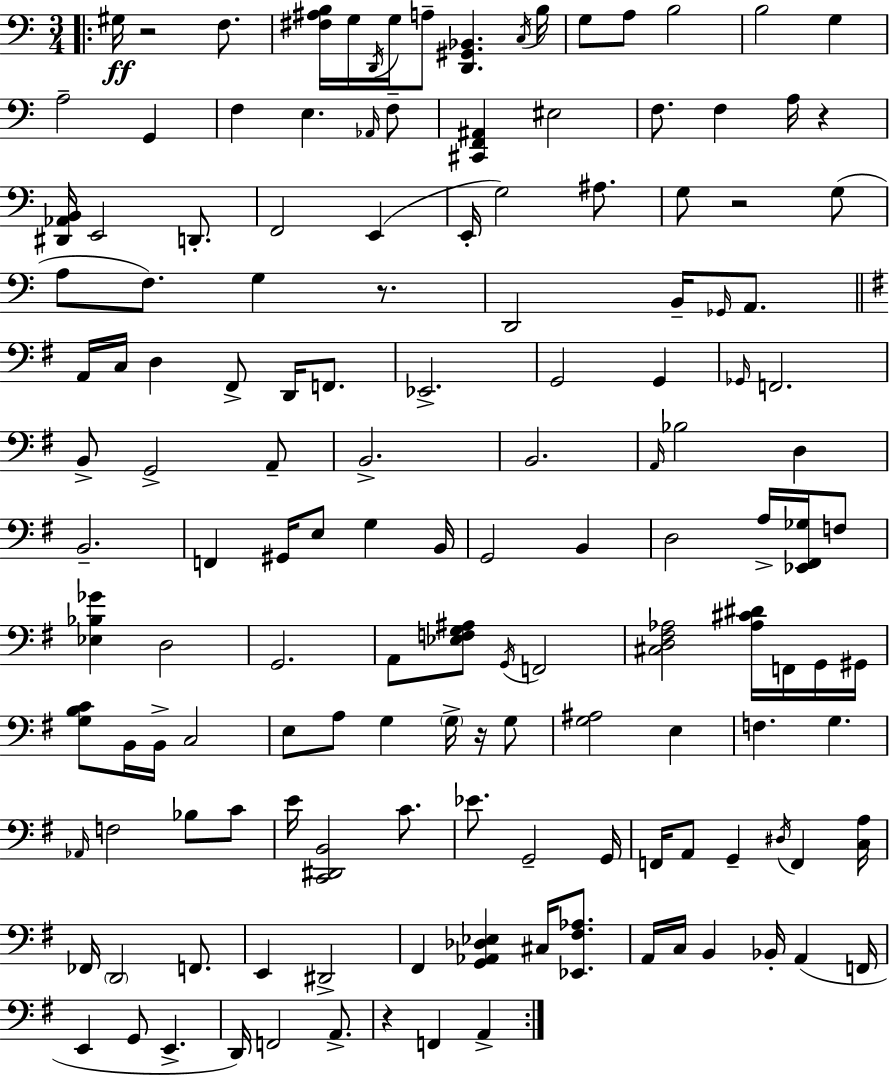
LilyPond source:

{
  \clef bass
  \numericTimeSignature
  \time 3/4
  \key a \minor
  \repeat volta 2 { \bar ".|:" gis16\ff r2 f8. | <fis ais b>16 g16 \acciaccatura { d,16 } g16 a8-- <d, gis, bes,>4. \acciaccatura { c16 } b16 | g8 a8 b2 | b2 g4 | \break a2-- g,4 | f4 e4. \grace { aes,16 } f8-- | <cis, f, ais,>4 eis2 | f8. f4 a16 r4 | \break <dis, aes, b,>16 e,2 d,8.-. | f,2 e,4( | e,16-. g2) ais8. | g8 r2 g8( | \break a8 f8.) g4 r8. | d,2 b,16-- \grace { ges,16 } a,8. | \bar "||" \break \key g \major a,16 c16 d4 fis,8-> d,16 f,8. | ees,2.-> | g,2 g,4 | \grace { ges,16 } f,2. | \break b,8-> g,2-> a,8-- | b,2.-> | b,2. | \grace { a,16 } bes2 d4 | \break b,2.-- | f,4 gis,16 e8 g4 b,16 | g,2 b,4 | d2 a16-> <ees, fis, ges>16 f8 | \break <ees bes ges'>4 d2 | g,2. | a,8 <ees f g ais>8 \acciaccatura { g,16 } f,2 | <cis d fis aes>2 <aes cis' dis'>16 f,16 g,16 gis,16 | \break <g b c'>8 b,16 b,16-> c2 | e8 a8 g4 \parenthesize g16-> r16 g8 | <g ais>2 e4 | f4. g4. | \break \grace { aes,16 } f2 bes8 c'8 | e'16 <c, dis, b,>2 c'8. | ees'8. g,2-- g,16 | f,16 a,8 g,4-- \acciaccatura { dis16 } f,4 <c a>16 | \break fes,16 \parenthesize d,2 f,8. | e,4 dis,2-> | fis,4 <g, aes, des ees>4 cis16 <ees, fis aes>8. | a,16 c16 b,4 bes,16-. a,4( f,16 | \break e,4 g,8 e,4.-> | d,16) f,2 a,8.-> | r4 f,4 a,4-> | }
}